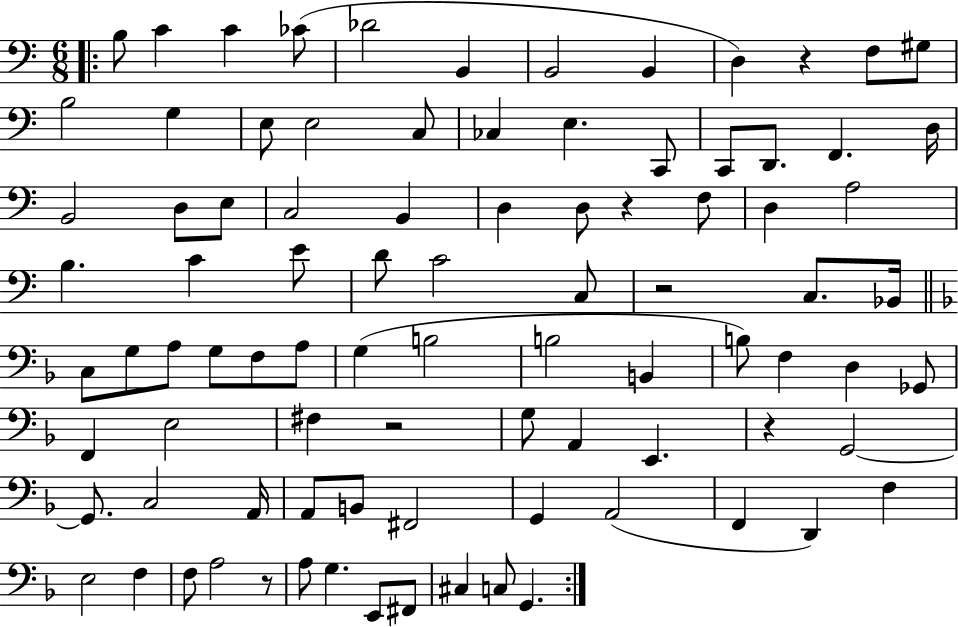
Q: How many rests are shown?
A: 6